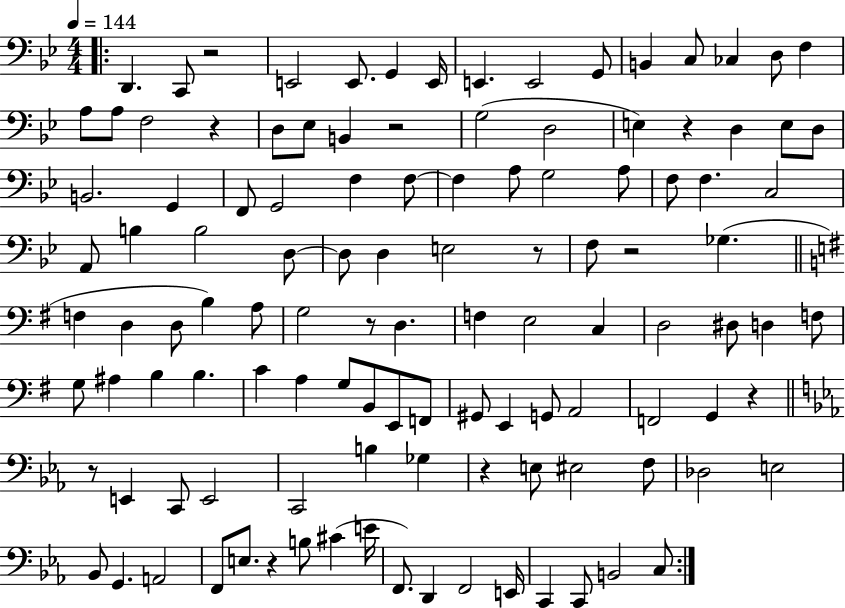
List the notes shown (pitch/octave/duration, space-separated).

D2/q. C2/e R/h E2/h E2/e. G2/q E2/s E2/q. E2/h G2/e B2/q C3/e Cb3/q D3/e F3/q A3/e A3/e F3/h R/q D3/e Eb3/e B2/q R/h G3/h D3/h E3/q R/q D3/q E3/e D3/e B2/h. G2/q F2/e G2/h F3/q F3/e F3/q A3/e G3/h A3/e F3/e F3/q. C3/h A2/e B3/q B3/h D3/e D3/e D3/q E3/h R/e F3/e R/h Gb3/q. F3/q D3/q D3/e B3/q A3/e G3/h R/e D3/q. F3/q E3/h C3/q D3/h D#3/e D3/q F3/e G3/e A#3/q B3/q B3/q. C4/q A3/q G3/e B2/e E2/e F2/e G#2/e E2/q G2/e A2/h F2/h G2/q R/q R/e E2/q C2/e E2/h C2/h B3/q Gb3/q R/q E3/e E#3/h F3/e Db3/h E3/h Bb2/e G2/q. A2/h F2/e E3/e. R/q B3/e C#4/q E4/s F2/e. D2/q F2/h E2/s C2/q C2/e B2/h C3/e